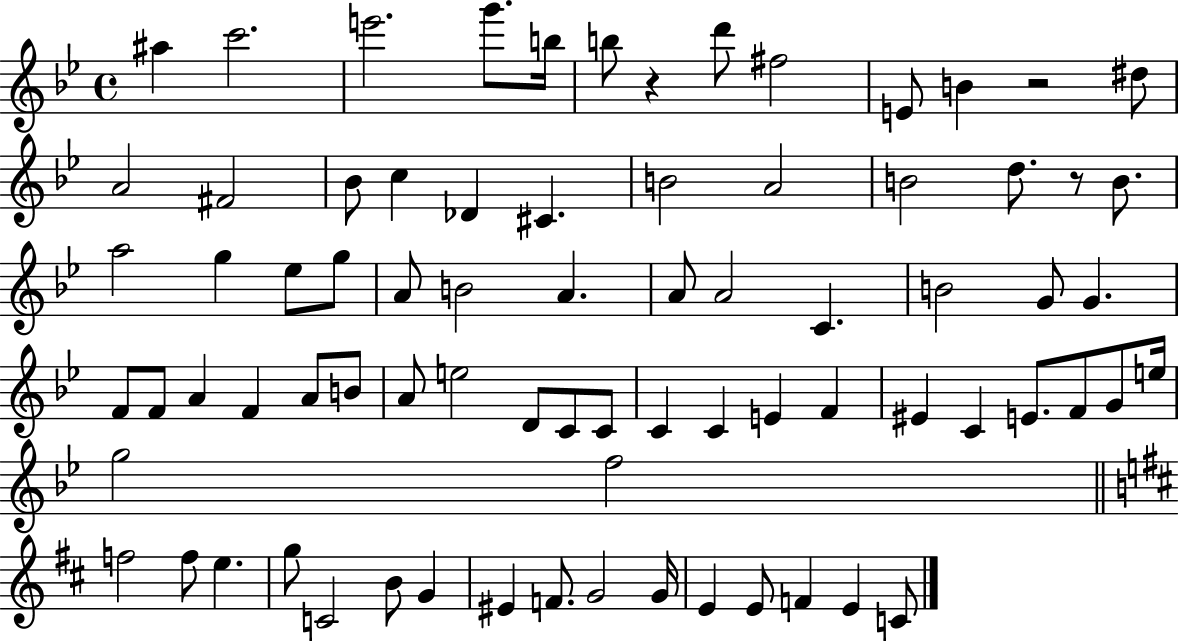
X:1
T:
M:C
L:1/8
K:Bb
^a2 c'6 | =e'6 g'3/2 =b/2 | =b z2 d' ^f4 | =E =B2 z4 ^d |
A4 ^F4 | B c2 _D2 ^C3 | =B4 A4 | =B4 d3/2 z =B3/2 |
a4 g2 e g | A =B4 A3 | A A4 C3 | =B4 G G3 |
F F A2 F2 A =B | A =e4 D C C | C2 C2 =E2 F2 | ^E2 C2 =E3/2 F G =e/2 |
g4 f4 ||
K:Bm
=f4 =f e3 | g =C4 B G2 | ^E2 =F3/2 G4 G/2 | E2 E =F2 E2 =C |]